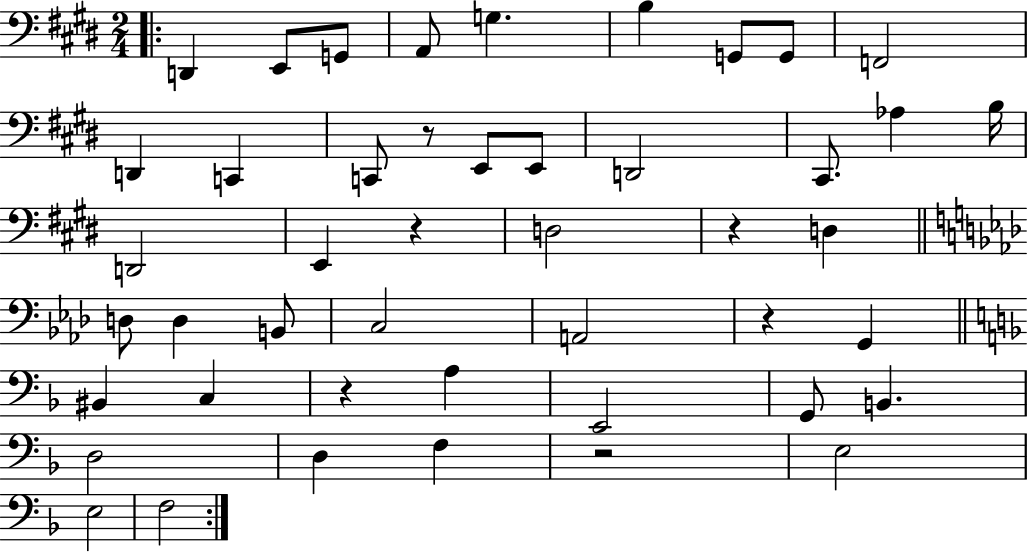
D2/q E2/e G2/e A2/e G3/q. B3/q G2/e G2/e F2/h D2/q C2/q C2/e R/e E2/e E2/e D2/h C#2/e. Ab3/q B3/s D2/h E2/q R/q D3/h R/q D3/q D3/e D3/q B2/e C3/h A2/h R/q G2/q B#2/q C3/q R/q A3/q E2/h G2/e B2/q. D3/h D3/q F3/q R/h E3/h E3/h F3/h